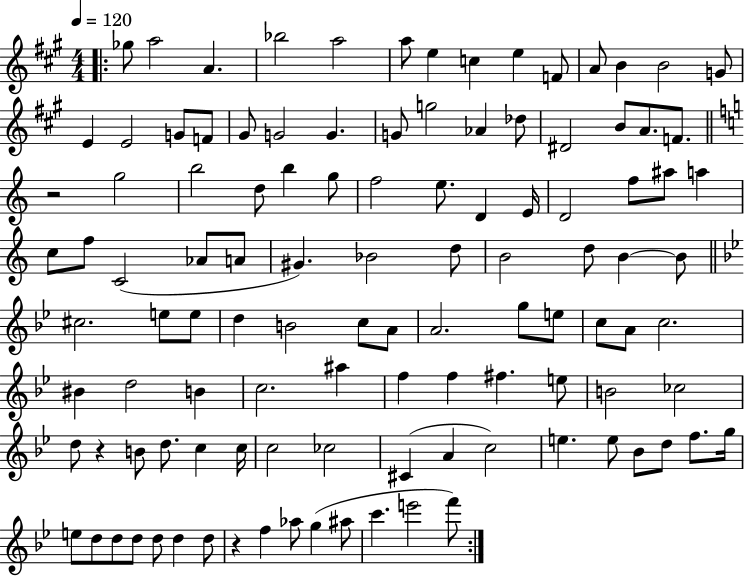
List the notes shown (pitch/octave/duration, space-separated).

Gb5/e A5/h A4/q. Bb5/h A5/h A5/e E5/q C5/q E5/q F4/e A4/e B4/q B4/h G4/e E4/q E4/h G4/e F4/e G#4/e G4/h G4/q. G4/e G5/h Ab4/q Db5/e D#4/h B4/e A4/e. F4/e. R/h G5/h B5/h D5/e B5/q G5/e F5/h E5/e. D4/q E4/s D4/h F5/e A#5/e A5/q C5/e F5/e C4/h Ab4/e A4/e G#4/q. Bb4/h D5/e B4/h D5/e B4/q B4/e C#5/h. E5/e E5/e D5/q B4/h C5/e A4/e A4/h. G5/e E5/e C5/e A4/e C5/h. B#4/q D5/h B4/q C5/h. A#5/q F5/q F5/q F#5/q. E5/e B4/h Cb5/h D5/e R/q B4/e D5/e. C5/q C5/s C5/h Cb5/h C#4/q A4/q C5/h E5/q. E5/e Bb4/e D5/e F5/e. G5/s E5/e D5/e D5/e D5/e D5/e D5/q D5/e R/q F5/q Ab5/e G5/q A#5/e C6/q. E6/h F6/e